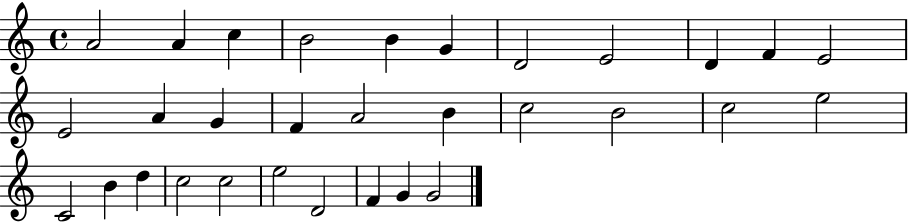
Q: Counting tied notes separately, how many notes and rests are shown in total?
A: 31